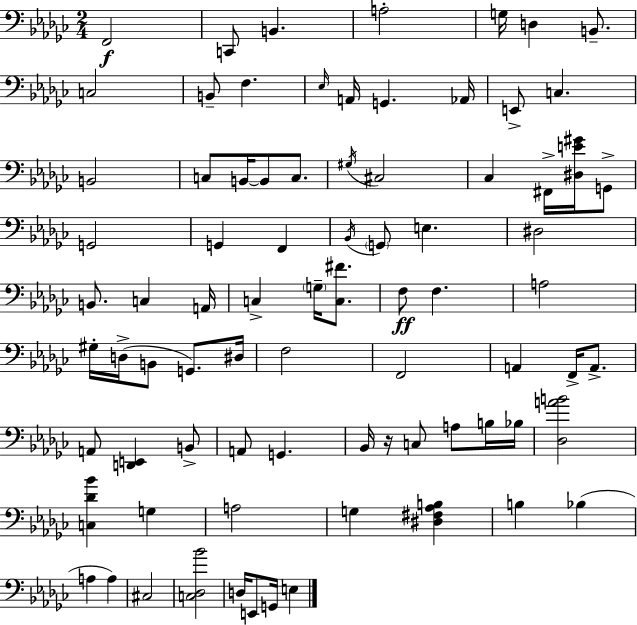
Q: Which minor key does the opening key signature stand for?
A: Eb minor